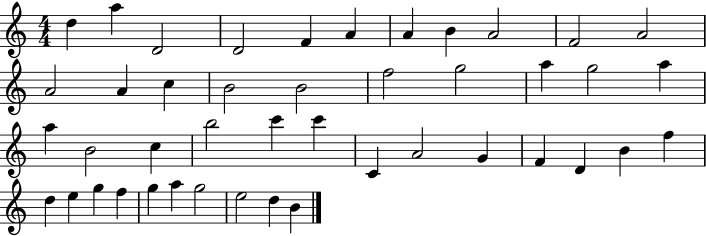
{
  \clef treble
  \numericTimeSignature
  \time 4/4
  \key c \major
  d''4 a''4 d'2 | d'2 f'4 a'4 | a'4 b'4 a'2 | f'2 a'2 | \break a'2 a'4 c''4 | b'2 b'2 | f''2 g''2 | a''4 g''2 a''4 | \break a''4 b'2 c''4 | b''2 c'''4 c'''4 | c'4 a'2 g'4 | f'4 d'4 b'4 f''4 | \break d''4 e''4 g''4 f''4 | g''4 a''4 g''2 | e''2 d''4 b'4 | \bar "|."
}